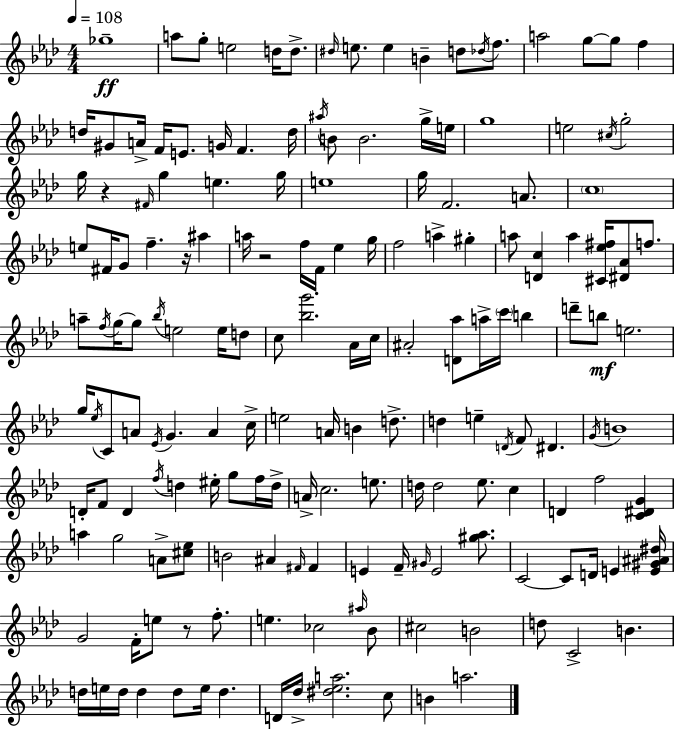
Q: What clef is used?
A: treble